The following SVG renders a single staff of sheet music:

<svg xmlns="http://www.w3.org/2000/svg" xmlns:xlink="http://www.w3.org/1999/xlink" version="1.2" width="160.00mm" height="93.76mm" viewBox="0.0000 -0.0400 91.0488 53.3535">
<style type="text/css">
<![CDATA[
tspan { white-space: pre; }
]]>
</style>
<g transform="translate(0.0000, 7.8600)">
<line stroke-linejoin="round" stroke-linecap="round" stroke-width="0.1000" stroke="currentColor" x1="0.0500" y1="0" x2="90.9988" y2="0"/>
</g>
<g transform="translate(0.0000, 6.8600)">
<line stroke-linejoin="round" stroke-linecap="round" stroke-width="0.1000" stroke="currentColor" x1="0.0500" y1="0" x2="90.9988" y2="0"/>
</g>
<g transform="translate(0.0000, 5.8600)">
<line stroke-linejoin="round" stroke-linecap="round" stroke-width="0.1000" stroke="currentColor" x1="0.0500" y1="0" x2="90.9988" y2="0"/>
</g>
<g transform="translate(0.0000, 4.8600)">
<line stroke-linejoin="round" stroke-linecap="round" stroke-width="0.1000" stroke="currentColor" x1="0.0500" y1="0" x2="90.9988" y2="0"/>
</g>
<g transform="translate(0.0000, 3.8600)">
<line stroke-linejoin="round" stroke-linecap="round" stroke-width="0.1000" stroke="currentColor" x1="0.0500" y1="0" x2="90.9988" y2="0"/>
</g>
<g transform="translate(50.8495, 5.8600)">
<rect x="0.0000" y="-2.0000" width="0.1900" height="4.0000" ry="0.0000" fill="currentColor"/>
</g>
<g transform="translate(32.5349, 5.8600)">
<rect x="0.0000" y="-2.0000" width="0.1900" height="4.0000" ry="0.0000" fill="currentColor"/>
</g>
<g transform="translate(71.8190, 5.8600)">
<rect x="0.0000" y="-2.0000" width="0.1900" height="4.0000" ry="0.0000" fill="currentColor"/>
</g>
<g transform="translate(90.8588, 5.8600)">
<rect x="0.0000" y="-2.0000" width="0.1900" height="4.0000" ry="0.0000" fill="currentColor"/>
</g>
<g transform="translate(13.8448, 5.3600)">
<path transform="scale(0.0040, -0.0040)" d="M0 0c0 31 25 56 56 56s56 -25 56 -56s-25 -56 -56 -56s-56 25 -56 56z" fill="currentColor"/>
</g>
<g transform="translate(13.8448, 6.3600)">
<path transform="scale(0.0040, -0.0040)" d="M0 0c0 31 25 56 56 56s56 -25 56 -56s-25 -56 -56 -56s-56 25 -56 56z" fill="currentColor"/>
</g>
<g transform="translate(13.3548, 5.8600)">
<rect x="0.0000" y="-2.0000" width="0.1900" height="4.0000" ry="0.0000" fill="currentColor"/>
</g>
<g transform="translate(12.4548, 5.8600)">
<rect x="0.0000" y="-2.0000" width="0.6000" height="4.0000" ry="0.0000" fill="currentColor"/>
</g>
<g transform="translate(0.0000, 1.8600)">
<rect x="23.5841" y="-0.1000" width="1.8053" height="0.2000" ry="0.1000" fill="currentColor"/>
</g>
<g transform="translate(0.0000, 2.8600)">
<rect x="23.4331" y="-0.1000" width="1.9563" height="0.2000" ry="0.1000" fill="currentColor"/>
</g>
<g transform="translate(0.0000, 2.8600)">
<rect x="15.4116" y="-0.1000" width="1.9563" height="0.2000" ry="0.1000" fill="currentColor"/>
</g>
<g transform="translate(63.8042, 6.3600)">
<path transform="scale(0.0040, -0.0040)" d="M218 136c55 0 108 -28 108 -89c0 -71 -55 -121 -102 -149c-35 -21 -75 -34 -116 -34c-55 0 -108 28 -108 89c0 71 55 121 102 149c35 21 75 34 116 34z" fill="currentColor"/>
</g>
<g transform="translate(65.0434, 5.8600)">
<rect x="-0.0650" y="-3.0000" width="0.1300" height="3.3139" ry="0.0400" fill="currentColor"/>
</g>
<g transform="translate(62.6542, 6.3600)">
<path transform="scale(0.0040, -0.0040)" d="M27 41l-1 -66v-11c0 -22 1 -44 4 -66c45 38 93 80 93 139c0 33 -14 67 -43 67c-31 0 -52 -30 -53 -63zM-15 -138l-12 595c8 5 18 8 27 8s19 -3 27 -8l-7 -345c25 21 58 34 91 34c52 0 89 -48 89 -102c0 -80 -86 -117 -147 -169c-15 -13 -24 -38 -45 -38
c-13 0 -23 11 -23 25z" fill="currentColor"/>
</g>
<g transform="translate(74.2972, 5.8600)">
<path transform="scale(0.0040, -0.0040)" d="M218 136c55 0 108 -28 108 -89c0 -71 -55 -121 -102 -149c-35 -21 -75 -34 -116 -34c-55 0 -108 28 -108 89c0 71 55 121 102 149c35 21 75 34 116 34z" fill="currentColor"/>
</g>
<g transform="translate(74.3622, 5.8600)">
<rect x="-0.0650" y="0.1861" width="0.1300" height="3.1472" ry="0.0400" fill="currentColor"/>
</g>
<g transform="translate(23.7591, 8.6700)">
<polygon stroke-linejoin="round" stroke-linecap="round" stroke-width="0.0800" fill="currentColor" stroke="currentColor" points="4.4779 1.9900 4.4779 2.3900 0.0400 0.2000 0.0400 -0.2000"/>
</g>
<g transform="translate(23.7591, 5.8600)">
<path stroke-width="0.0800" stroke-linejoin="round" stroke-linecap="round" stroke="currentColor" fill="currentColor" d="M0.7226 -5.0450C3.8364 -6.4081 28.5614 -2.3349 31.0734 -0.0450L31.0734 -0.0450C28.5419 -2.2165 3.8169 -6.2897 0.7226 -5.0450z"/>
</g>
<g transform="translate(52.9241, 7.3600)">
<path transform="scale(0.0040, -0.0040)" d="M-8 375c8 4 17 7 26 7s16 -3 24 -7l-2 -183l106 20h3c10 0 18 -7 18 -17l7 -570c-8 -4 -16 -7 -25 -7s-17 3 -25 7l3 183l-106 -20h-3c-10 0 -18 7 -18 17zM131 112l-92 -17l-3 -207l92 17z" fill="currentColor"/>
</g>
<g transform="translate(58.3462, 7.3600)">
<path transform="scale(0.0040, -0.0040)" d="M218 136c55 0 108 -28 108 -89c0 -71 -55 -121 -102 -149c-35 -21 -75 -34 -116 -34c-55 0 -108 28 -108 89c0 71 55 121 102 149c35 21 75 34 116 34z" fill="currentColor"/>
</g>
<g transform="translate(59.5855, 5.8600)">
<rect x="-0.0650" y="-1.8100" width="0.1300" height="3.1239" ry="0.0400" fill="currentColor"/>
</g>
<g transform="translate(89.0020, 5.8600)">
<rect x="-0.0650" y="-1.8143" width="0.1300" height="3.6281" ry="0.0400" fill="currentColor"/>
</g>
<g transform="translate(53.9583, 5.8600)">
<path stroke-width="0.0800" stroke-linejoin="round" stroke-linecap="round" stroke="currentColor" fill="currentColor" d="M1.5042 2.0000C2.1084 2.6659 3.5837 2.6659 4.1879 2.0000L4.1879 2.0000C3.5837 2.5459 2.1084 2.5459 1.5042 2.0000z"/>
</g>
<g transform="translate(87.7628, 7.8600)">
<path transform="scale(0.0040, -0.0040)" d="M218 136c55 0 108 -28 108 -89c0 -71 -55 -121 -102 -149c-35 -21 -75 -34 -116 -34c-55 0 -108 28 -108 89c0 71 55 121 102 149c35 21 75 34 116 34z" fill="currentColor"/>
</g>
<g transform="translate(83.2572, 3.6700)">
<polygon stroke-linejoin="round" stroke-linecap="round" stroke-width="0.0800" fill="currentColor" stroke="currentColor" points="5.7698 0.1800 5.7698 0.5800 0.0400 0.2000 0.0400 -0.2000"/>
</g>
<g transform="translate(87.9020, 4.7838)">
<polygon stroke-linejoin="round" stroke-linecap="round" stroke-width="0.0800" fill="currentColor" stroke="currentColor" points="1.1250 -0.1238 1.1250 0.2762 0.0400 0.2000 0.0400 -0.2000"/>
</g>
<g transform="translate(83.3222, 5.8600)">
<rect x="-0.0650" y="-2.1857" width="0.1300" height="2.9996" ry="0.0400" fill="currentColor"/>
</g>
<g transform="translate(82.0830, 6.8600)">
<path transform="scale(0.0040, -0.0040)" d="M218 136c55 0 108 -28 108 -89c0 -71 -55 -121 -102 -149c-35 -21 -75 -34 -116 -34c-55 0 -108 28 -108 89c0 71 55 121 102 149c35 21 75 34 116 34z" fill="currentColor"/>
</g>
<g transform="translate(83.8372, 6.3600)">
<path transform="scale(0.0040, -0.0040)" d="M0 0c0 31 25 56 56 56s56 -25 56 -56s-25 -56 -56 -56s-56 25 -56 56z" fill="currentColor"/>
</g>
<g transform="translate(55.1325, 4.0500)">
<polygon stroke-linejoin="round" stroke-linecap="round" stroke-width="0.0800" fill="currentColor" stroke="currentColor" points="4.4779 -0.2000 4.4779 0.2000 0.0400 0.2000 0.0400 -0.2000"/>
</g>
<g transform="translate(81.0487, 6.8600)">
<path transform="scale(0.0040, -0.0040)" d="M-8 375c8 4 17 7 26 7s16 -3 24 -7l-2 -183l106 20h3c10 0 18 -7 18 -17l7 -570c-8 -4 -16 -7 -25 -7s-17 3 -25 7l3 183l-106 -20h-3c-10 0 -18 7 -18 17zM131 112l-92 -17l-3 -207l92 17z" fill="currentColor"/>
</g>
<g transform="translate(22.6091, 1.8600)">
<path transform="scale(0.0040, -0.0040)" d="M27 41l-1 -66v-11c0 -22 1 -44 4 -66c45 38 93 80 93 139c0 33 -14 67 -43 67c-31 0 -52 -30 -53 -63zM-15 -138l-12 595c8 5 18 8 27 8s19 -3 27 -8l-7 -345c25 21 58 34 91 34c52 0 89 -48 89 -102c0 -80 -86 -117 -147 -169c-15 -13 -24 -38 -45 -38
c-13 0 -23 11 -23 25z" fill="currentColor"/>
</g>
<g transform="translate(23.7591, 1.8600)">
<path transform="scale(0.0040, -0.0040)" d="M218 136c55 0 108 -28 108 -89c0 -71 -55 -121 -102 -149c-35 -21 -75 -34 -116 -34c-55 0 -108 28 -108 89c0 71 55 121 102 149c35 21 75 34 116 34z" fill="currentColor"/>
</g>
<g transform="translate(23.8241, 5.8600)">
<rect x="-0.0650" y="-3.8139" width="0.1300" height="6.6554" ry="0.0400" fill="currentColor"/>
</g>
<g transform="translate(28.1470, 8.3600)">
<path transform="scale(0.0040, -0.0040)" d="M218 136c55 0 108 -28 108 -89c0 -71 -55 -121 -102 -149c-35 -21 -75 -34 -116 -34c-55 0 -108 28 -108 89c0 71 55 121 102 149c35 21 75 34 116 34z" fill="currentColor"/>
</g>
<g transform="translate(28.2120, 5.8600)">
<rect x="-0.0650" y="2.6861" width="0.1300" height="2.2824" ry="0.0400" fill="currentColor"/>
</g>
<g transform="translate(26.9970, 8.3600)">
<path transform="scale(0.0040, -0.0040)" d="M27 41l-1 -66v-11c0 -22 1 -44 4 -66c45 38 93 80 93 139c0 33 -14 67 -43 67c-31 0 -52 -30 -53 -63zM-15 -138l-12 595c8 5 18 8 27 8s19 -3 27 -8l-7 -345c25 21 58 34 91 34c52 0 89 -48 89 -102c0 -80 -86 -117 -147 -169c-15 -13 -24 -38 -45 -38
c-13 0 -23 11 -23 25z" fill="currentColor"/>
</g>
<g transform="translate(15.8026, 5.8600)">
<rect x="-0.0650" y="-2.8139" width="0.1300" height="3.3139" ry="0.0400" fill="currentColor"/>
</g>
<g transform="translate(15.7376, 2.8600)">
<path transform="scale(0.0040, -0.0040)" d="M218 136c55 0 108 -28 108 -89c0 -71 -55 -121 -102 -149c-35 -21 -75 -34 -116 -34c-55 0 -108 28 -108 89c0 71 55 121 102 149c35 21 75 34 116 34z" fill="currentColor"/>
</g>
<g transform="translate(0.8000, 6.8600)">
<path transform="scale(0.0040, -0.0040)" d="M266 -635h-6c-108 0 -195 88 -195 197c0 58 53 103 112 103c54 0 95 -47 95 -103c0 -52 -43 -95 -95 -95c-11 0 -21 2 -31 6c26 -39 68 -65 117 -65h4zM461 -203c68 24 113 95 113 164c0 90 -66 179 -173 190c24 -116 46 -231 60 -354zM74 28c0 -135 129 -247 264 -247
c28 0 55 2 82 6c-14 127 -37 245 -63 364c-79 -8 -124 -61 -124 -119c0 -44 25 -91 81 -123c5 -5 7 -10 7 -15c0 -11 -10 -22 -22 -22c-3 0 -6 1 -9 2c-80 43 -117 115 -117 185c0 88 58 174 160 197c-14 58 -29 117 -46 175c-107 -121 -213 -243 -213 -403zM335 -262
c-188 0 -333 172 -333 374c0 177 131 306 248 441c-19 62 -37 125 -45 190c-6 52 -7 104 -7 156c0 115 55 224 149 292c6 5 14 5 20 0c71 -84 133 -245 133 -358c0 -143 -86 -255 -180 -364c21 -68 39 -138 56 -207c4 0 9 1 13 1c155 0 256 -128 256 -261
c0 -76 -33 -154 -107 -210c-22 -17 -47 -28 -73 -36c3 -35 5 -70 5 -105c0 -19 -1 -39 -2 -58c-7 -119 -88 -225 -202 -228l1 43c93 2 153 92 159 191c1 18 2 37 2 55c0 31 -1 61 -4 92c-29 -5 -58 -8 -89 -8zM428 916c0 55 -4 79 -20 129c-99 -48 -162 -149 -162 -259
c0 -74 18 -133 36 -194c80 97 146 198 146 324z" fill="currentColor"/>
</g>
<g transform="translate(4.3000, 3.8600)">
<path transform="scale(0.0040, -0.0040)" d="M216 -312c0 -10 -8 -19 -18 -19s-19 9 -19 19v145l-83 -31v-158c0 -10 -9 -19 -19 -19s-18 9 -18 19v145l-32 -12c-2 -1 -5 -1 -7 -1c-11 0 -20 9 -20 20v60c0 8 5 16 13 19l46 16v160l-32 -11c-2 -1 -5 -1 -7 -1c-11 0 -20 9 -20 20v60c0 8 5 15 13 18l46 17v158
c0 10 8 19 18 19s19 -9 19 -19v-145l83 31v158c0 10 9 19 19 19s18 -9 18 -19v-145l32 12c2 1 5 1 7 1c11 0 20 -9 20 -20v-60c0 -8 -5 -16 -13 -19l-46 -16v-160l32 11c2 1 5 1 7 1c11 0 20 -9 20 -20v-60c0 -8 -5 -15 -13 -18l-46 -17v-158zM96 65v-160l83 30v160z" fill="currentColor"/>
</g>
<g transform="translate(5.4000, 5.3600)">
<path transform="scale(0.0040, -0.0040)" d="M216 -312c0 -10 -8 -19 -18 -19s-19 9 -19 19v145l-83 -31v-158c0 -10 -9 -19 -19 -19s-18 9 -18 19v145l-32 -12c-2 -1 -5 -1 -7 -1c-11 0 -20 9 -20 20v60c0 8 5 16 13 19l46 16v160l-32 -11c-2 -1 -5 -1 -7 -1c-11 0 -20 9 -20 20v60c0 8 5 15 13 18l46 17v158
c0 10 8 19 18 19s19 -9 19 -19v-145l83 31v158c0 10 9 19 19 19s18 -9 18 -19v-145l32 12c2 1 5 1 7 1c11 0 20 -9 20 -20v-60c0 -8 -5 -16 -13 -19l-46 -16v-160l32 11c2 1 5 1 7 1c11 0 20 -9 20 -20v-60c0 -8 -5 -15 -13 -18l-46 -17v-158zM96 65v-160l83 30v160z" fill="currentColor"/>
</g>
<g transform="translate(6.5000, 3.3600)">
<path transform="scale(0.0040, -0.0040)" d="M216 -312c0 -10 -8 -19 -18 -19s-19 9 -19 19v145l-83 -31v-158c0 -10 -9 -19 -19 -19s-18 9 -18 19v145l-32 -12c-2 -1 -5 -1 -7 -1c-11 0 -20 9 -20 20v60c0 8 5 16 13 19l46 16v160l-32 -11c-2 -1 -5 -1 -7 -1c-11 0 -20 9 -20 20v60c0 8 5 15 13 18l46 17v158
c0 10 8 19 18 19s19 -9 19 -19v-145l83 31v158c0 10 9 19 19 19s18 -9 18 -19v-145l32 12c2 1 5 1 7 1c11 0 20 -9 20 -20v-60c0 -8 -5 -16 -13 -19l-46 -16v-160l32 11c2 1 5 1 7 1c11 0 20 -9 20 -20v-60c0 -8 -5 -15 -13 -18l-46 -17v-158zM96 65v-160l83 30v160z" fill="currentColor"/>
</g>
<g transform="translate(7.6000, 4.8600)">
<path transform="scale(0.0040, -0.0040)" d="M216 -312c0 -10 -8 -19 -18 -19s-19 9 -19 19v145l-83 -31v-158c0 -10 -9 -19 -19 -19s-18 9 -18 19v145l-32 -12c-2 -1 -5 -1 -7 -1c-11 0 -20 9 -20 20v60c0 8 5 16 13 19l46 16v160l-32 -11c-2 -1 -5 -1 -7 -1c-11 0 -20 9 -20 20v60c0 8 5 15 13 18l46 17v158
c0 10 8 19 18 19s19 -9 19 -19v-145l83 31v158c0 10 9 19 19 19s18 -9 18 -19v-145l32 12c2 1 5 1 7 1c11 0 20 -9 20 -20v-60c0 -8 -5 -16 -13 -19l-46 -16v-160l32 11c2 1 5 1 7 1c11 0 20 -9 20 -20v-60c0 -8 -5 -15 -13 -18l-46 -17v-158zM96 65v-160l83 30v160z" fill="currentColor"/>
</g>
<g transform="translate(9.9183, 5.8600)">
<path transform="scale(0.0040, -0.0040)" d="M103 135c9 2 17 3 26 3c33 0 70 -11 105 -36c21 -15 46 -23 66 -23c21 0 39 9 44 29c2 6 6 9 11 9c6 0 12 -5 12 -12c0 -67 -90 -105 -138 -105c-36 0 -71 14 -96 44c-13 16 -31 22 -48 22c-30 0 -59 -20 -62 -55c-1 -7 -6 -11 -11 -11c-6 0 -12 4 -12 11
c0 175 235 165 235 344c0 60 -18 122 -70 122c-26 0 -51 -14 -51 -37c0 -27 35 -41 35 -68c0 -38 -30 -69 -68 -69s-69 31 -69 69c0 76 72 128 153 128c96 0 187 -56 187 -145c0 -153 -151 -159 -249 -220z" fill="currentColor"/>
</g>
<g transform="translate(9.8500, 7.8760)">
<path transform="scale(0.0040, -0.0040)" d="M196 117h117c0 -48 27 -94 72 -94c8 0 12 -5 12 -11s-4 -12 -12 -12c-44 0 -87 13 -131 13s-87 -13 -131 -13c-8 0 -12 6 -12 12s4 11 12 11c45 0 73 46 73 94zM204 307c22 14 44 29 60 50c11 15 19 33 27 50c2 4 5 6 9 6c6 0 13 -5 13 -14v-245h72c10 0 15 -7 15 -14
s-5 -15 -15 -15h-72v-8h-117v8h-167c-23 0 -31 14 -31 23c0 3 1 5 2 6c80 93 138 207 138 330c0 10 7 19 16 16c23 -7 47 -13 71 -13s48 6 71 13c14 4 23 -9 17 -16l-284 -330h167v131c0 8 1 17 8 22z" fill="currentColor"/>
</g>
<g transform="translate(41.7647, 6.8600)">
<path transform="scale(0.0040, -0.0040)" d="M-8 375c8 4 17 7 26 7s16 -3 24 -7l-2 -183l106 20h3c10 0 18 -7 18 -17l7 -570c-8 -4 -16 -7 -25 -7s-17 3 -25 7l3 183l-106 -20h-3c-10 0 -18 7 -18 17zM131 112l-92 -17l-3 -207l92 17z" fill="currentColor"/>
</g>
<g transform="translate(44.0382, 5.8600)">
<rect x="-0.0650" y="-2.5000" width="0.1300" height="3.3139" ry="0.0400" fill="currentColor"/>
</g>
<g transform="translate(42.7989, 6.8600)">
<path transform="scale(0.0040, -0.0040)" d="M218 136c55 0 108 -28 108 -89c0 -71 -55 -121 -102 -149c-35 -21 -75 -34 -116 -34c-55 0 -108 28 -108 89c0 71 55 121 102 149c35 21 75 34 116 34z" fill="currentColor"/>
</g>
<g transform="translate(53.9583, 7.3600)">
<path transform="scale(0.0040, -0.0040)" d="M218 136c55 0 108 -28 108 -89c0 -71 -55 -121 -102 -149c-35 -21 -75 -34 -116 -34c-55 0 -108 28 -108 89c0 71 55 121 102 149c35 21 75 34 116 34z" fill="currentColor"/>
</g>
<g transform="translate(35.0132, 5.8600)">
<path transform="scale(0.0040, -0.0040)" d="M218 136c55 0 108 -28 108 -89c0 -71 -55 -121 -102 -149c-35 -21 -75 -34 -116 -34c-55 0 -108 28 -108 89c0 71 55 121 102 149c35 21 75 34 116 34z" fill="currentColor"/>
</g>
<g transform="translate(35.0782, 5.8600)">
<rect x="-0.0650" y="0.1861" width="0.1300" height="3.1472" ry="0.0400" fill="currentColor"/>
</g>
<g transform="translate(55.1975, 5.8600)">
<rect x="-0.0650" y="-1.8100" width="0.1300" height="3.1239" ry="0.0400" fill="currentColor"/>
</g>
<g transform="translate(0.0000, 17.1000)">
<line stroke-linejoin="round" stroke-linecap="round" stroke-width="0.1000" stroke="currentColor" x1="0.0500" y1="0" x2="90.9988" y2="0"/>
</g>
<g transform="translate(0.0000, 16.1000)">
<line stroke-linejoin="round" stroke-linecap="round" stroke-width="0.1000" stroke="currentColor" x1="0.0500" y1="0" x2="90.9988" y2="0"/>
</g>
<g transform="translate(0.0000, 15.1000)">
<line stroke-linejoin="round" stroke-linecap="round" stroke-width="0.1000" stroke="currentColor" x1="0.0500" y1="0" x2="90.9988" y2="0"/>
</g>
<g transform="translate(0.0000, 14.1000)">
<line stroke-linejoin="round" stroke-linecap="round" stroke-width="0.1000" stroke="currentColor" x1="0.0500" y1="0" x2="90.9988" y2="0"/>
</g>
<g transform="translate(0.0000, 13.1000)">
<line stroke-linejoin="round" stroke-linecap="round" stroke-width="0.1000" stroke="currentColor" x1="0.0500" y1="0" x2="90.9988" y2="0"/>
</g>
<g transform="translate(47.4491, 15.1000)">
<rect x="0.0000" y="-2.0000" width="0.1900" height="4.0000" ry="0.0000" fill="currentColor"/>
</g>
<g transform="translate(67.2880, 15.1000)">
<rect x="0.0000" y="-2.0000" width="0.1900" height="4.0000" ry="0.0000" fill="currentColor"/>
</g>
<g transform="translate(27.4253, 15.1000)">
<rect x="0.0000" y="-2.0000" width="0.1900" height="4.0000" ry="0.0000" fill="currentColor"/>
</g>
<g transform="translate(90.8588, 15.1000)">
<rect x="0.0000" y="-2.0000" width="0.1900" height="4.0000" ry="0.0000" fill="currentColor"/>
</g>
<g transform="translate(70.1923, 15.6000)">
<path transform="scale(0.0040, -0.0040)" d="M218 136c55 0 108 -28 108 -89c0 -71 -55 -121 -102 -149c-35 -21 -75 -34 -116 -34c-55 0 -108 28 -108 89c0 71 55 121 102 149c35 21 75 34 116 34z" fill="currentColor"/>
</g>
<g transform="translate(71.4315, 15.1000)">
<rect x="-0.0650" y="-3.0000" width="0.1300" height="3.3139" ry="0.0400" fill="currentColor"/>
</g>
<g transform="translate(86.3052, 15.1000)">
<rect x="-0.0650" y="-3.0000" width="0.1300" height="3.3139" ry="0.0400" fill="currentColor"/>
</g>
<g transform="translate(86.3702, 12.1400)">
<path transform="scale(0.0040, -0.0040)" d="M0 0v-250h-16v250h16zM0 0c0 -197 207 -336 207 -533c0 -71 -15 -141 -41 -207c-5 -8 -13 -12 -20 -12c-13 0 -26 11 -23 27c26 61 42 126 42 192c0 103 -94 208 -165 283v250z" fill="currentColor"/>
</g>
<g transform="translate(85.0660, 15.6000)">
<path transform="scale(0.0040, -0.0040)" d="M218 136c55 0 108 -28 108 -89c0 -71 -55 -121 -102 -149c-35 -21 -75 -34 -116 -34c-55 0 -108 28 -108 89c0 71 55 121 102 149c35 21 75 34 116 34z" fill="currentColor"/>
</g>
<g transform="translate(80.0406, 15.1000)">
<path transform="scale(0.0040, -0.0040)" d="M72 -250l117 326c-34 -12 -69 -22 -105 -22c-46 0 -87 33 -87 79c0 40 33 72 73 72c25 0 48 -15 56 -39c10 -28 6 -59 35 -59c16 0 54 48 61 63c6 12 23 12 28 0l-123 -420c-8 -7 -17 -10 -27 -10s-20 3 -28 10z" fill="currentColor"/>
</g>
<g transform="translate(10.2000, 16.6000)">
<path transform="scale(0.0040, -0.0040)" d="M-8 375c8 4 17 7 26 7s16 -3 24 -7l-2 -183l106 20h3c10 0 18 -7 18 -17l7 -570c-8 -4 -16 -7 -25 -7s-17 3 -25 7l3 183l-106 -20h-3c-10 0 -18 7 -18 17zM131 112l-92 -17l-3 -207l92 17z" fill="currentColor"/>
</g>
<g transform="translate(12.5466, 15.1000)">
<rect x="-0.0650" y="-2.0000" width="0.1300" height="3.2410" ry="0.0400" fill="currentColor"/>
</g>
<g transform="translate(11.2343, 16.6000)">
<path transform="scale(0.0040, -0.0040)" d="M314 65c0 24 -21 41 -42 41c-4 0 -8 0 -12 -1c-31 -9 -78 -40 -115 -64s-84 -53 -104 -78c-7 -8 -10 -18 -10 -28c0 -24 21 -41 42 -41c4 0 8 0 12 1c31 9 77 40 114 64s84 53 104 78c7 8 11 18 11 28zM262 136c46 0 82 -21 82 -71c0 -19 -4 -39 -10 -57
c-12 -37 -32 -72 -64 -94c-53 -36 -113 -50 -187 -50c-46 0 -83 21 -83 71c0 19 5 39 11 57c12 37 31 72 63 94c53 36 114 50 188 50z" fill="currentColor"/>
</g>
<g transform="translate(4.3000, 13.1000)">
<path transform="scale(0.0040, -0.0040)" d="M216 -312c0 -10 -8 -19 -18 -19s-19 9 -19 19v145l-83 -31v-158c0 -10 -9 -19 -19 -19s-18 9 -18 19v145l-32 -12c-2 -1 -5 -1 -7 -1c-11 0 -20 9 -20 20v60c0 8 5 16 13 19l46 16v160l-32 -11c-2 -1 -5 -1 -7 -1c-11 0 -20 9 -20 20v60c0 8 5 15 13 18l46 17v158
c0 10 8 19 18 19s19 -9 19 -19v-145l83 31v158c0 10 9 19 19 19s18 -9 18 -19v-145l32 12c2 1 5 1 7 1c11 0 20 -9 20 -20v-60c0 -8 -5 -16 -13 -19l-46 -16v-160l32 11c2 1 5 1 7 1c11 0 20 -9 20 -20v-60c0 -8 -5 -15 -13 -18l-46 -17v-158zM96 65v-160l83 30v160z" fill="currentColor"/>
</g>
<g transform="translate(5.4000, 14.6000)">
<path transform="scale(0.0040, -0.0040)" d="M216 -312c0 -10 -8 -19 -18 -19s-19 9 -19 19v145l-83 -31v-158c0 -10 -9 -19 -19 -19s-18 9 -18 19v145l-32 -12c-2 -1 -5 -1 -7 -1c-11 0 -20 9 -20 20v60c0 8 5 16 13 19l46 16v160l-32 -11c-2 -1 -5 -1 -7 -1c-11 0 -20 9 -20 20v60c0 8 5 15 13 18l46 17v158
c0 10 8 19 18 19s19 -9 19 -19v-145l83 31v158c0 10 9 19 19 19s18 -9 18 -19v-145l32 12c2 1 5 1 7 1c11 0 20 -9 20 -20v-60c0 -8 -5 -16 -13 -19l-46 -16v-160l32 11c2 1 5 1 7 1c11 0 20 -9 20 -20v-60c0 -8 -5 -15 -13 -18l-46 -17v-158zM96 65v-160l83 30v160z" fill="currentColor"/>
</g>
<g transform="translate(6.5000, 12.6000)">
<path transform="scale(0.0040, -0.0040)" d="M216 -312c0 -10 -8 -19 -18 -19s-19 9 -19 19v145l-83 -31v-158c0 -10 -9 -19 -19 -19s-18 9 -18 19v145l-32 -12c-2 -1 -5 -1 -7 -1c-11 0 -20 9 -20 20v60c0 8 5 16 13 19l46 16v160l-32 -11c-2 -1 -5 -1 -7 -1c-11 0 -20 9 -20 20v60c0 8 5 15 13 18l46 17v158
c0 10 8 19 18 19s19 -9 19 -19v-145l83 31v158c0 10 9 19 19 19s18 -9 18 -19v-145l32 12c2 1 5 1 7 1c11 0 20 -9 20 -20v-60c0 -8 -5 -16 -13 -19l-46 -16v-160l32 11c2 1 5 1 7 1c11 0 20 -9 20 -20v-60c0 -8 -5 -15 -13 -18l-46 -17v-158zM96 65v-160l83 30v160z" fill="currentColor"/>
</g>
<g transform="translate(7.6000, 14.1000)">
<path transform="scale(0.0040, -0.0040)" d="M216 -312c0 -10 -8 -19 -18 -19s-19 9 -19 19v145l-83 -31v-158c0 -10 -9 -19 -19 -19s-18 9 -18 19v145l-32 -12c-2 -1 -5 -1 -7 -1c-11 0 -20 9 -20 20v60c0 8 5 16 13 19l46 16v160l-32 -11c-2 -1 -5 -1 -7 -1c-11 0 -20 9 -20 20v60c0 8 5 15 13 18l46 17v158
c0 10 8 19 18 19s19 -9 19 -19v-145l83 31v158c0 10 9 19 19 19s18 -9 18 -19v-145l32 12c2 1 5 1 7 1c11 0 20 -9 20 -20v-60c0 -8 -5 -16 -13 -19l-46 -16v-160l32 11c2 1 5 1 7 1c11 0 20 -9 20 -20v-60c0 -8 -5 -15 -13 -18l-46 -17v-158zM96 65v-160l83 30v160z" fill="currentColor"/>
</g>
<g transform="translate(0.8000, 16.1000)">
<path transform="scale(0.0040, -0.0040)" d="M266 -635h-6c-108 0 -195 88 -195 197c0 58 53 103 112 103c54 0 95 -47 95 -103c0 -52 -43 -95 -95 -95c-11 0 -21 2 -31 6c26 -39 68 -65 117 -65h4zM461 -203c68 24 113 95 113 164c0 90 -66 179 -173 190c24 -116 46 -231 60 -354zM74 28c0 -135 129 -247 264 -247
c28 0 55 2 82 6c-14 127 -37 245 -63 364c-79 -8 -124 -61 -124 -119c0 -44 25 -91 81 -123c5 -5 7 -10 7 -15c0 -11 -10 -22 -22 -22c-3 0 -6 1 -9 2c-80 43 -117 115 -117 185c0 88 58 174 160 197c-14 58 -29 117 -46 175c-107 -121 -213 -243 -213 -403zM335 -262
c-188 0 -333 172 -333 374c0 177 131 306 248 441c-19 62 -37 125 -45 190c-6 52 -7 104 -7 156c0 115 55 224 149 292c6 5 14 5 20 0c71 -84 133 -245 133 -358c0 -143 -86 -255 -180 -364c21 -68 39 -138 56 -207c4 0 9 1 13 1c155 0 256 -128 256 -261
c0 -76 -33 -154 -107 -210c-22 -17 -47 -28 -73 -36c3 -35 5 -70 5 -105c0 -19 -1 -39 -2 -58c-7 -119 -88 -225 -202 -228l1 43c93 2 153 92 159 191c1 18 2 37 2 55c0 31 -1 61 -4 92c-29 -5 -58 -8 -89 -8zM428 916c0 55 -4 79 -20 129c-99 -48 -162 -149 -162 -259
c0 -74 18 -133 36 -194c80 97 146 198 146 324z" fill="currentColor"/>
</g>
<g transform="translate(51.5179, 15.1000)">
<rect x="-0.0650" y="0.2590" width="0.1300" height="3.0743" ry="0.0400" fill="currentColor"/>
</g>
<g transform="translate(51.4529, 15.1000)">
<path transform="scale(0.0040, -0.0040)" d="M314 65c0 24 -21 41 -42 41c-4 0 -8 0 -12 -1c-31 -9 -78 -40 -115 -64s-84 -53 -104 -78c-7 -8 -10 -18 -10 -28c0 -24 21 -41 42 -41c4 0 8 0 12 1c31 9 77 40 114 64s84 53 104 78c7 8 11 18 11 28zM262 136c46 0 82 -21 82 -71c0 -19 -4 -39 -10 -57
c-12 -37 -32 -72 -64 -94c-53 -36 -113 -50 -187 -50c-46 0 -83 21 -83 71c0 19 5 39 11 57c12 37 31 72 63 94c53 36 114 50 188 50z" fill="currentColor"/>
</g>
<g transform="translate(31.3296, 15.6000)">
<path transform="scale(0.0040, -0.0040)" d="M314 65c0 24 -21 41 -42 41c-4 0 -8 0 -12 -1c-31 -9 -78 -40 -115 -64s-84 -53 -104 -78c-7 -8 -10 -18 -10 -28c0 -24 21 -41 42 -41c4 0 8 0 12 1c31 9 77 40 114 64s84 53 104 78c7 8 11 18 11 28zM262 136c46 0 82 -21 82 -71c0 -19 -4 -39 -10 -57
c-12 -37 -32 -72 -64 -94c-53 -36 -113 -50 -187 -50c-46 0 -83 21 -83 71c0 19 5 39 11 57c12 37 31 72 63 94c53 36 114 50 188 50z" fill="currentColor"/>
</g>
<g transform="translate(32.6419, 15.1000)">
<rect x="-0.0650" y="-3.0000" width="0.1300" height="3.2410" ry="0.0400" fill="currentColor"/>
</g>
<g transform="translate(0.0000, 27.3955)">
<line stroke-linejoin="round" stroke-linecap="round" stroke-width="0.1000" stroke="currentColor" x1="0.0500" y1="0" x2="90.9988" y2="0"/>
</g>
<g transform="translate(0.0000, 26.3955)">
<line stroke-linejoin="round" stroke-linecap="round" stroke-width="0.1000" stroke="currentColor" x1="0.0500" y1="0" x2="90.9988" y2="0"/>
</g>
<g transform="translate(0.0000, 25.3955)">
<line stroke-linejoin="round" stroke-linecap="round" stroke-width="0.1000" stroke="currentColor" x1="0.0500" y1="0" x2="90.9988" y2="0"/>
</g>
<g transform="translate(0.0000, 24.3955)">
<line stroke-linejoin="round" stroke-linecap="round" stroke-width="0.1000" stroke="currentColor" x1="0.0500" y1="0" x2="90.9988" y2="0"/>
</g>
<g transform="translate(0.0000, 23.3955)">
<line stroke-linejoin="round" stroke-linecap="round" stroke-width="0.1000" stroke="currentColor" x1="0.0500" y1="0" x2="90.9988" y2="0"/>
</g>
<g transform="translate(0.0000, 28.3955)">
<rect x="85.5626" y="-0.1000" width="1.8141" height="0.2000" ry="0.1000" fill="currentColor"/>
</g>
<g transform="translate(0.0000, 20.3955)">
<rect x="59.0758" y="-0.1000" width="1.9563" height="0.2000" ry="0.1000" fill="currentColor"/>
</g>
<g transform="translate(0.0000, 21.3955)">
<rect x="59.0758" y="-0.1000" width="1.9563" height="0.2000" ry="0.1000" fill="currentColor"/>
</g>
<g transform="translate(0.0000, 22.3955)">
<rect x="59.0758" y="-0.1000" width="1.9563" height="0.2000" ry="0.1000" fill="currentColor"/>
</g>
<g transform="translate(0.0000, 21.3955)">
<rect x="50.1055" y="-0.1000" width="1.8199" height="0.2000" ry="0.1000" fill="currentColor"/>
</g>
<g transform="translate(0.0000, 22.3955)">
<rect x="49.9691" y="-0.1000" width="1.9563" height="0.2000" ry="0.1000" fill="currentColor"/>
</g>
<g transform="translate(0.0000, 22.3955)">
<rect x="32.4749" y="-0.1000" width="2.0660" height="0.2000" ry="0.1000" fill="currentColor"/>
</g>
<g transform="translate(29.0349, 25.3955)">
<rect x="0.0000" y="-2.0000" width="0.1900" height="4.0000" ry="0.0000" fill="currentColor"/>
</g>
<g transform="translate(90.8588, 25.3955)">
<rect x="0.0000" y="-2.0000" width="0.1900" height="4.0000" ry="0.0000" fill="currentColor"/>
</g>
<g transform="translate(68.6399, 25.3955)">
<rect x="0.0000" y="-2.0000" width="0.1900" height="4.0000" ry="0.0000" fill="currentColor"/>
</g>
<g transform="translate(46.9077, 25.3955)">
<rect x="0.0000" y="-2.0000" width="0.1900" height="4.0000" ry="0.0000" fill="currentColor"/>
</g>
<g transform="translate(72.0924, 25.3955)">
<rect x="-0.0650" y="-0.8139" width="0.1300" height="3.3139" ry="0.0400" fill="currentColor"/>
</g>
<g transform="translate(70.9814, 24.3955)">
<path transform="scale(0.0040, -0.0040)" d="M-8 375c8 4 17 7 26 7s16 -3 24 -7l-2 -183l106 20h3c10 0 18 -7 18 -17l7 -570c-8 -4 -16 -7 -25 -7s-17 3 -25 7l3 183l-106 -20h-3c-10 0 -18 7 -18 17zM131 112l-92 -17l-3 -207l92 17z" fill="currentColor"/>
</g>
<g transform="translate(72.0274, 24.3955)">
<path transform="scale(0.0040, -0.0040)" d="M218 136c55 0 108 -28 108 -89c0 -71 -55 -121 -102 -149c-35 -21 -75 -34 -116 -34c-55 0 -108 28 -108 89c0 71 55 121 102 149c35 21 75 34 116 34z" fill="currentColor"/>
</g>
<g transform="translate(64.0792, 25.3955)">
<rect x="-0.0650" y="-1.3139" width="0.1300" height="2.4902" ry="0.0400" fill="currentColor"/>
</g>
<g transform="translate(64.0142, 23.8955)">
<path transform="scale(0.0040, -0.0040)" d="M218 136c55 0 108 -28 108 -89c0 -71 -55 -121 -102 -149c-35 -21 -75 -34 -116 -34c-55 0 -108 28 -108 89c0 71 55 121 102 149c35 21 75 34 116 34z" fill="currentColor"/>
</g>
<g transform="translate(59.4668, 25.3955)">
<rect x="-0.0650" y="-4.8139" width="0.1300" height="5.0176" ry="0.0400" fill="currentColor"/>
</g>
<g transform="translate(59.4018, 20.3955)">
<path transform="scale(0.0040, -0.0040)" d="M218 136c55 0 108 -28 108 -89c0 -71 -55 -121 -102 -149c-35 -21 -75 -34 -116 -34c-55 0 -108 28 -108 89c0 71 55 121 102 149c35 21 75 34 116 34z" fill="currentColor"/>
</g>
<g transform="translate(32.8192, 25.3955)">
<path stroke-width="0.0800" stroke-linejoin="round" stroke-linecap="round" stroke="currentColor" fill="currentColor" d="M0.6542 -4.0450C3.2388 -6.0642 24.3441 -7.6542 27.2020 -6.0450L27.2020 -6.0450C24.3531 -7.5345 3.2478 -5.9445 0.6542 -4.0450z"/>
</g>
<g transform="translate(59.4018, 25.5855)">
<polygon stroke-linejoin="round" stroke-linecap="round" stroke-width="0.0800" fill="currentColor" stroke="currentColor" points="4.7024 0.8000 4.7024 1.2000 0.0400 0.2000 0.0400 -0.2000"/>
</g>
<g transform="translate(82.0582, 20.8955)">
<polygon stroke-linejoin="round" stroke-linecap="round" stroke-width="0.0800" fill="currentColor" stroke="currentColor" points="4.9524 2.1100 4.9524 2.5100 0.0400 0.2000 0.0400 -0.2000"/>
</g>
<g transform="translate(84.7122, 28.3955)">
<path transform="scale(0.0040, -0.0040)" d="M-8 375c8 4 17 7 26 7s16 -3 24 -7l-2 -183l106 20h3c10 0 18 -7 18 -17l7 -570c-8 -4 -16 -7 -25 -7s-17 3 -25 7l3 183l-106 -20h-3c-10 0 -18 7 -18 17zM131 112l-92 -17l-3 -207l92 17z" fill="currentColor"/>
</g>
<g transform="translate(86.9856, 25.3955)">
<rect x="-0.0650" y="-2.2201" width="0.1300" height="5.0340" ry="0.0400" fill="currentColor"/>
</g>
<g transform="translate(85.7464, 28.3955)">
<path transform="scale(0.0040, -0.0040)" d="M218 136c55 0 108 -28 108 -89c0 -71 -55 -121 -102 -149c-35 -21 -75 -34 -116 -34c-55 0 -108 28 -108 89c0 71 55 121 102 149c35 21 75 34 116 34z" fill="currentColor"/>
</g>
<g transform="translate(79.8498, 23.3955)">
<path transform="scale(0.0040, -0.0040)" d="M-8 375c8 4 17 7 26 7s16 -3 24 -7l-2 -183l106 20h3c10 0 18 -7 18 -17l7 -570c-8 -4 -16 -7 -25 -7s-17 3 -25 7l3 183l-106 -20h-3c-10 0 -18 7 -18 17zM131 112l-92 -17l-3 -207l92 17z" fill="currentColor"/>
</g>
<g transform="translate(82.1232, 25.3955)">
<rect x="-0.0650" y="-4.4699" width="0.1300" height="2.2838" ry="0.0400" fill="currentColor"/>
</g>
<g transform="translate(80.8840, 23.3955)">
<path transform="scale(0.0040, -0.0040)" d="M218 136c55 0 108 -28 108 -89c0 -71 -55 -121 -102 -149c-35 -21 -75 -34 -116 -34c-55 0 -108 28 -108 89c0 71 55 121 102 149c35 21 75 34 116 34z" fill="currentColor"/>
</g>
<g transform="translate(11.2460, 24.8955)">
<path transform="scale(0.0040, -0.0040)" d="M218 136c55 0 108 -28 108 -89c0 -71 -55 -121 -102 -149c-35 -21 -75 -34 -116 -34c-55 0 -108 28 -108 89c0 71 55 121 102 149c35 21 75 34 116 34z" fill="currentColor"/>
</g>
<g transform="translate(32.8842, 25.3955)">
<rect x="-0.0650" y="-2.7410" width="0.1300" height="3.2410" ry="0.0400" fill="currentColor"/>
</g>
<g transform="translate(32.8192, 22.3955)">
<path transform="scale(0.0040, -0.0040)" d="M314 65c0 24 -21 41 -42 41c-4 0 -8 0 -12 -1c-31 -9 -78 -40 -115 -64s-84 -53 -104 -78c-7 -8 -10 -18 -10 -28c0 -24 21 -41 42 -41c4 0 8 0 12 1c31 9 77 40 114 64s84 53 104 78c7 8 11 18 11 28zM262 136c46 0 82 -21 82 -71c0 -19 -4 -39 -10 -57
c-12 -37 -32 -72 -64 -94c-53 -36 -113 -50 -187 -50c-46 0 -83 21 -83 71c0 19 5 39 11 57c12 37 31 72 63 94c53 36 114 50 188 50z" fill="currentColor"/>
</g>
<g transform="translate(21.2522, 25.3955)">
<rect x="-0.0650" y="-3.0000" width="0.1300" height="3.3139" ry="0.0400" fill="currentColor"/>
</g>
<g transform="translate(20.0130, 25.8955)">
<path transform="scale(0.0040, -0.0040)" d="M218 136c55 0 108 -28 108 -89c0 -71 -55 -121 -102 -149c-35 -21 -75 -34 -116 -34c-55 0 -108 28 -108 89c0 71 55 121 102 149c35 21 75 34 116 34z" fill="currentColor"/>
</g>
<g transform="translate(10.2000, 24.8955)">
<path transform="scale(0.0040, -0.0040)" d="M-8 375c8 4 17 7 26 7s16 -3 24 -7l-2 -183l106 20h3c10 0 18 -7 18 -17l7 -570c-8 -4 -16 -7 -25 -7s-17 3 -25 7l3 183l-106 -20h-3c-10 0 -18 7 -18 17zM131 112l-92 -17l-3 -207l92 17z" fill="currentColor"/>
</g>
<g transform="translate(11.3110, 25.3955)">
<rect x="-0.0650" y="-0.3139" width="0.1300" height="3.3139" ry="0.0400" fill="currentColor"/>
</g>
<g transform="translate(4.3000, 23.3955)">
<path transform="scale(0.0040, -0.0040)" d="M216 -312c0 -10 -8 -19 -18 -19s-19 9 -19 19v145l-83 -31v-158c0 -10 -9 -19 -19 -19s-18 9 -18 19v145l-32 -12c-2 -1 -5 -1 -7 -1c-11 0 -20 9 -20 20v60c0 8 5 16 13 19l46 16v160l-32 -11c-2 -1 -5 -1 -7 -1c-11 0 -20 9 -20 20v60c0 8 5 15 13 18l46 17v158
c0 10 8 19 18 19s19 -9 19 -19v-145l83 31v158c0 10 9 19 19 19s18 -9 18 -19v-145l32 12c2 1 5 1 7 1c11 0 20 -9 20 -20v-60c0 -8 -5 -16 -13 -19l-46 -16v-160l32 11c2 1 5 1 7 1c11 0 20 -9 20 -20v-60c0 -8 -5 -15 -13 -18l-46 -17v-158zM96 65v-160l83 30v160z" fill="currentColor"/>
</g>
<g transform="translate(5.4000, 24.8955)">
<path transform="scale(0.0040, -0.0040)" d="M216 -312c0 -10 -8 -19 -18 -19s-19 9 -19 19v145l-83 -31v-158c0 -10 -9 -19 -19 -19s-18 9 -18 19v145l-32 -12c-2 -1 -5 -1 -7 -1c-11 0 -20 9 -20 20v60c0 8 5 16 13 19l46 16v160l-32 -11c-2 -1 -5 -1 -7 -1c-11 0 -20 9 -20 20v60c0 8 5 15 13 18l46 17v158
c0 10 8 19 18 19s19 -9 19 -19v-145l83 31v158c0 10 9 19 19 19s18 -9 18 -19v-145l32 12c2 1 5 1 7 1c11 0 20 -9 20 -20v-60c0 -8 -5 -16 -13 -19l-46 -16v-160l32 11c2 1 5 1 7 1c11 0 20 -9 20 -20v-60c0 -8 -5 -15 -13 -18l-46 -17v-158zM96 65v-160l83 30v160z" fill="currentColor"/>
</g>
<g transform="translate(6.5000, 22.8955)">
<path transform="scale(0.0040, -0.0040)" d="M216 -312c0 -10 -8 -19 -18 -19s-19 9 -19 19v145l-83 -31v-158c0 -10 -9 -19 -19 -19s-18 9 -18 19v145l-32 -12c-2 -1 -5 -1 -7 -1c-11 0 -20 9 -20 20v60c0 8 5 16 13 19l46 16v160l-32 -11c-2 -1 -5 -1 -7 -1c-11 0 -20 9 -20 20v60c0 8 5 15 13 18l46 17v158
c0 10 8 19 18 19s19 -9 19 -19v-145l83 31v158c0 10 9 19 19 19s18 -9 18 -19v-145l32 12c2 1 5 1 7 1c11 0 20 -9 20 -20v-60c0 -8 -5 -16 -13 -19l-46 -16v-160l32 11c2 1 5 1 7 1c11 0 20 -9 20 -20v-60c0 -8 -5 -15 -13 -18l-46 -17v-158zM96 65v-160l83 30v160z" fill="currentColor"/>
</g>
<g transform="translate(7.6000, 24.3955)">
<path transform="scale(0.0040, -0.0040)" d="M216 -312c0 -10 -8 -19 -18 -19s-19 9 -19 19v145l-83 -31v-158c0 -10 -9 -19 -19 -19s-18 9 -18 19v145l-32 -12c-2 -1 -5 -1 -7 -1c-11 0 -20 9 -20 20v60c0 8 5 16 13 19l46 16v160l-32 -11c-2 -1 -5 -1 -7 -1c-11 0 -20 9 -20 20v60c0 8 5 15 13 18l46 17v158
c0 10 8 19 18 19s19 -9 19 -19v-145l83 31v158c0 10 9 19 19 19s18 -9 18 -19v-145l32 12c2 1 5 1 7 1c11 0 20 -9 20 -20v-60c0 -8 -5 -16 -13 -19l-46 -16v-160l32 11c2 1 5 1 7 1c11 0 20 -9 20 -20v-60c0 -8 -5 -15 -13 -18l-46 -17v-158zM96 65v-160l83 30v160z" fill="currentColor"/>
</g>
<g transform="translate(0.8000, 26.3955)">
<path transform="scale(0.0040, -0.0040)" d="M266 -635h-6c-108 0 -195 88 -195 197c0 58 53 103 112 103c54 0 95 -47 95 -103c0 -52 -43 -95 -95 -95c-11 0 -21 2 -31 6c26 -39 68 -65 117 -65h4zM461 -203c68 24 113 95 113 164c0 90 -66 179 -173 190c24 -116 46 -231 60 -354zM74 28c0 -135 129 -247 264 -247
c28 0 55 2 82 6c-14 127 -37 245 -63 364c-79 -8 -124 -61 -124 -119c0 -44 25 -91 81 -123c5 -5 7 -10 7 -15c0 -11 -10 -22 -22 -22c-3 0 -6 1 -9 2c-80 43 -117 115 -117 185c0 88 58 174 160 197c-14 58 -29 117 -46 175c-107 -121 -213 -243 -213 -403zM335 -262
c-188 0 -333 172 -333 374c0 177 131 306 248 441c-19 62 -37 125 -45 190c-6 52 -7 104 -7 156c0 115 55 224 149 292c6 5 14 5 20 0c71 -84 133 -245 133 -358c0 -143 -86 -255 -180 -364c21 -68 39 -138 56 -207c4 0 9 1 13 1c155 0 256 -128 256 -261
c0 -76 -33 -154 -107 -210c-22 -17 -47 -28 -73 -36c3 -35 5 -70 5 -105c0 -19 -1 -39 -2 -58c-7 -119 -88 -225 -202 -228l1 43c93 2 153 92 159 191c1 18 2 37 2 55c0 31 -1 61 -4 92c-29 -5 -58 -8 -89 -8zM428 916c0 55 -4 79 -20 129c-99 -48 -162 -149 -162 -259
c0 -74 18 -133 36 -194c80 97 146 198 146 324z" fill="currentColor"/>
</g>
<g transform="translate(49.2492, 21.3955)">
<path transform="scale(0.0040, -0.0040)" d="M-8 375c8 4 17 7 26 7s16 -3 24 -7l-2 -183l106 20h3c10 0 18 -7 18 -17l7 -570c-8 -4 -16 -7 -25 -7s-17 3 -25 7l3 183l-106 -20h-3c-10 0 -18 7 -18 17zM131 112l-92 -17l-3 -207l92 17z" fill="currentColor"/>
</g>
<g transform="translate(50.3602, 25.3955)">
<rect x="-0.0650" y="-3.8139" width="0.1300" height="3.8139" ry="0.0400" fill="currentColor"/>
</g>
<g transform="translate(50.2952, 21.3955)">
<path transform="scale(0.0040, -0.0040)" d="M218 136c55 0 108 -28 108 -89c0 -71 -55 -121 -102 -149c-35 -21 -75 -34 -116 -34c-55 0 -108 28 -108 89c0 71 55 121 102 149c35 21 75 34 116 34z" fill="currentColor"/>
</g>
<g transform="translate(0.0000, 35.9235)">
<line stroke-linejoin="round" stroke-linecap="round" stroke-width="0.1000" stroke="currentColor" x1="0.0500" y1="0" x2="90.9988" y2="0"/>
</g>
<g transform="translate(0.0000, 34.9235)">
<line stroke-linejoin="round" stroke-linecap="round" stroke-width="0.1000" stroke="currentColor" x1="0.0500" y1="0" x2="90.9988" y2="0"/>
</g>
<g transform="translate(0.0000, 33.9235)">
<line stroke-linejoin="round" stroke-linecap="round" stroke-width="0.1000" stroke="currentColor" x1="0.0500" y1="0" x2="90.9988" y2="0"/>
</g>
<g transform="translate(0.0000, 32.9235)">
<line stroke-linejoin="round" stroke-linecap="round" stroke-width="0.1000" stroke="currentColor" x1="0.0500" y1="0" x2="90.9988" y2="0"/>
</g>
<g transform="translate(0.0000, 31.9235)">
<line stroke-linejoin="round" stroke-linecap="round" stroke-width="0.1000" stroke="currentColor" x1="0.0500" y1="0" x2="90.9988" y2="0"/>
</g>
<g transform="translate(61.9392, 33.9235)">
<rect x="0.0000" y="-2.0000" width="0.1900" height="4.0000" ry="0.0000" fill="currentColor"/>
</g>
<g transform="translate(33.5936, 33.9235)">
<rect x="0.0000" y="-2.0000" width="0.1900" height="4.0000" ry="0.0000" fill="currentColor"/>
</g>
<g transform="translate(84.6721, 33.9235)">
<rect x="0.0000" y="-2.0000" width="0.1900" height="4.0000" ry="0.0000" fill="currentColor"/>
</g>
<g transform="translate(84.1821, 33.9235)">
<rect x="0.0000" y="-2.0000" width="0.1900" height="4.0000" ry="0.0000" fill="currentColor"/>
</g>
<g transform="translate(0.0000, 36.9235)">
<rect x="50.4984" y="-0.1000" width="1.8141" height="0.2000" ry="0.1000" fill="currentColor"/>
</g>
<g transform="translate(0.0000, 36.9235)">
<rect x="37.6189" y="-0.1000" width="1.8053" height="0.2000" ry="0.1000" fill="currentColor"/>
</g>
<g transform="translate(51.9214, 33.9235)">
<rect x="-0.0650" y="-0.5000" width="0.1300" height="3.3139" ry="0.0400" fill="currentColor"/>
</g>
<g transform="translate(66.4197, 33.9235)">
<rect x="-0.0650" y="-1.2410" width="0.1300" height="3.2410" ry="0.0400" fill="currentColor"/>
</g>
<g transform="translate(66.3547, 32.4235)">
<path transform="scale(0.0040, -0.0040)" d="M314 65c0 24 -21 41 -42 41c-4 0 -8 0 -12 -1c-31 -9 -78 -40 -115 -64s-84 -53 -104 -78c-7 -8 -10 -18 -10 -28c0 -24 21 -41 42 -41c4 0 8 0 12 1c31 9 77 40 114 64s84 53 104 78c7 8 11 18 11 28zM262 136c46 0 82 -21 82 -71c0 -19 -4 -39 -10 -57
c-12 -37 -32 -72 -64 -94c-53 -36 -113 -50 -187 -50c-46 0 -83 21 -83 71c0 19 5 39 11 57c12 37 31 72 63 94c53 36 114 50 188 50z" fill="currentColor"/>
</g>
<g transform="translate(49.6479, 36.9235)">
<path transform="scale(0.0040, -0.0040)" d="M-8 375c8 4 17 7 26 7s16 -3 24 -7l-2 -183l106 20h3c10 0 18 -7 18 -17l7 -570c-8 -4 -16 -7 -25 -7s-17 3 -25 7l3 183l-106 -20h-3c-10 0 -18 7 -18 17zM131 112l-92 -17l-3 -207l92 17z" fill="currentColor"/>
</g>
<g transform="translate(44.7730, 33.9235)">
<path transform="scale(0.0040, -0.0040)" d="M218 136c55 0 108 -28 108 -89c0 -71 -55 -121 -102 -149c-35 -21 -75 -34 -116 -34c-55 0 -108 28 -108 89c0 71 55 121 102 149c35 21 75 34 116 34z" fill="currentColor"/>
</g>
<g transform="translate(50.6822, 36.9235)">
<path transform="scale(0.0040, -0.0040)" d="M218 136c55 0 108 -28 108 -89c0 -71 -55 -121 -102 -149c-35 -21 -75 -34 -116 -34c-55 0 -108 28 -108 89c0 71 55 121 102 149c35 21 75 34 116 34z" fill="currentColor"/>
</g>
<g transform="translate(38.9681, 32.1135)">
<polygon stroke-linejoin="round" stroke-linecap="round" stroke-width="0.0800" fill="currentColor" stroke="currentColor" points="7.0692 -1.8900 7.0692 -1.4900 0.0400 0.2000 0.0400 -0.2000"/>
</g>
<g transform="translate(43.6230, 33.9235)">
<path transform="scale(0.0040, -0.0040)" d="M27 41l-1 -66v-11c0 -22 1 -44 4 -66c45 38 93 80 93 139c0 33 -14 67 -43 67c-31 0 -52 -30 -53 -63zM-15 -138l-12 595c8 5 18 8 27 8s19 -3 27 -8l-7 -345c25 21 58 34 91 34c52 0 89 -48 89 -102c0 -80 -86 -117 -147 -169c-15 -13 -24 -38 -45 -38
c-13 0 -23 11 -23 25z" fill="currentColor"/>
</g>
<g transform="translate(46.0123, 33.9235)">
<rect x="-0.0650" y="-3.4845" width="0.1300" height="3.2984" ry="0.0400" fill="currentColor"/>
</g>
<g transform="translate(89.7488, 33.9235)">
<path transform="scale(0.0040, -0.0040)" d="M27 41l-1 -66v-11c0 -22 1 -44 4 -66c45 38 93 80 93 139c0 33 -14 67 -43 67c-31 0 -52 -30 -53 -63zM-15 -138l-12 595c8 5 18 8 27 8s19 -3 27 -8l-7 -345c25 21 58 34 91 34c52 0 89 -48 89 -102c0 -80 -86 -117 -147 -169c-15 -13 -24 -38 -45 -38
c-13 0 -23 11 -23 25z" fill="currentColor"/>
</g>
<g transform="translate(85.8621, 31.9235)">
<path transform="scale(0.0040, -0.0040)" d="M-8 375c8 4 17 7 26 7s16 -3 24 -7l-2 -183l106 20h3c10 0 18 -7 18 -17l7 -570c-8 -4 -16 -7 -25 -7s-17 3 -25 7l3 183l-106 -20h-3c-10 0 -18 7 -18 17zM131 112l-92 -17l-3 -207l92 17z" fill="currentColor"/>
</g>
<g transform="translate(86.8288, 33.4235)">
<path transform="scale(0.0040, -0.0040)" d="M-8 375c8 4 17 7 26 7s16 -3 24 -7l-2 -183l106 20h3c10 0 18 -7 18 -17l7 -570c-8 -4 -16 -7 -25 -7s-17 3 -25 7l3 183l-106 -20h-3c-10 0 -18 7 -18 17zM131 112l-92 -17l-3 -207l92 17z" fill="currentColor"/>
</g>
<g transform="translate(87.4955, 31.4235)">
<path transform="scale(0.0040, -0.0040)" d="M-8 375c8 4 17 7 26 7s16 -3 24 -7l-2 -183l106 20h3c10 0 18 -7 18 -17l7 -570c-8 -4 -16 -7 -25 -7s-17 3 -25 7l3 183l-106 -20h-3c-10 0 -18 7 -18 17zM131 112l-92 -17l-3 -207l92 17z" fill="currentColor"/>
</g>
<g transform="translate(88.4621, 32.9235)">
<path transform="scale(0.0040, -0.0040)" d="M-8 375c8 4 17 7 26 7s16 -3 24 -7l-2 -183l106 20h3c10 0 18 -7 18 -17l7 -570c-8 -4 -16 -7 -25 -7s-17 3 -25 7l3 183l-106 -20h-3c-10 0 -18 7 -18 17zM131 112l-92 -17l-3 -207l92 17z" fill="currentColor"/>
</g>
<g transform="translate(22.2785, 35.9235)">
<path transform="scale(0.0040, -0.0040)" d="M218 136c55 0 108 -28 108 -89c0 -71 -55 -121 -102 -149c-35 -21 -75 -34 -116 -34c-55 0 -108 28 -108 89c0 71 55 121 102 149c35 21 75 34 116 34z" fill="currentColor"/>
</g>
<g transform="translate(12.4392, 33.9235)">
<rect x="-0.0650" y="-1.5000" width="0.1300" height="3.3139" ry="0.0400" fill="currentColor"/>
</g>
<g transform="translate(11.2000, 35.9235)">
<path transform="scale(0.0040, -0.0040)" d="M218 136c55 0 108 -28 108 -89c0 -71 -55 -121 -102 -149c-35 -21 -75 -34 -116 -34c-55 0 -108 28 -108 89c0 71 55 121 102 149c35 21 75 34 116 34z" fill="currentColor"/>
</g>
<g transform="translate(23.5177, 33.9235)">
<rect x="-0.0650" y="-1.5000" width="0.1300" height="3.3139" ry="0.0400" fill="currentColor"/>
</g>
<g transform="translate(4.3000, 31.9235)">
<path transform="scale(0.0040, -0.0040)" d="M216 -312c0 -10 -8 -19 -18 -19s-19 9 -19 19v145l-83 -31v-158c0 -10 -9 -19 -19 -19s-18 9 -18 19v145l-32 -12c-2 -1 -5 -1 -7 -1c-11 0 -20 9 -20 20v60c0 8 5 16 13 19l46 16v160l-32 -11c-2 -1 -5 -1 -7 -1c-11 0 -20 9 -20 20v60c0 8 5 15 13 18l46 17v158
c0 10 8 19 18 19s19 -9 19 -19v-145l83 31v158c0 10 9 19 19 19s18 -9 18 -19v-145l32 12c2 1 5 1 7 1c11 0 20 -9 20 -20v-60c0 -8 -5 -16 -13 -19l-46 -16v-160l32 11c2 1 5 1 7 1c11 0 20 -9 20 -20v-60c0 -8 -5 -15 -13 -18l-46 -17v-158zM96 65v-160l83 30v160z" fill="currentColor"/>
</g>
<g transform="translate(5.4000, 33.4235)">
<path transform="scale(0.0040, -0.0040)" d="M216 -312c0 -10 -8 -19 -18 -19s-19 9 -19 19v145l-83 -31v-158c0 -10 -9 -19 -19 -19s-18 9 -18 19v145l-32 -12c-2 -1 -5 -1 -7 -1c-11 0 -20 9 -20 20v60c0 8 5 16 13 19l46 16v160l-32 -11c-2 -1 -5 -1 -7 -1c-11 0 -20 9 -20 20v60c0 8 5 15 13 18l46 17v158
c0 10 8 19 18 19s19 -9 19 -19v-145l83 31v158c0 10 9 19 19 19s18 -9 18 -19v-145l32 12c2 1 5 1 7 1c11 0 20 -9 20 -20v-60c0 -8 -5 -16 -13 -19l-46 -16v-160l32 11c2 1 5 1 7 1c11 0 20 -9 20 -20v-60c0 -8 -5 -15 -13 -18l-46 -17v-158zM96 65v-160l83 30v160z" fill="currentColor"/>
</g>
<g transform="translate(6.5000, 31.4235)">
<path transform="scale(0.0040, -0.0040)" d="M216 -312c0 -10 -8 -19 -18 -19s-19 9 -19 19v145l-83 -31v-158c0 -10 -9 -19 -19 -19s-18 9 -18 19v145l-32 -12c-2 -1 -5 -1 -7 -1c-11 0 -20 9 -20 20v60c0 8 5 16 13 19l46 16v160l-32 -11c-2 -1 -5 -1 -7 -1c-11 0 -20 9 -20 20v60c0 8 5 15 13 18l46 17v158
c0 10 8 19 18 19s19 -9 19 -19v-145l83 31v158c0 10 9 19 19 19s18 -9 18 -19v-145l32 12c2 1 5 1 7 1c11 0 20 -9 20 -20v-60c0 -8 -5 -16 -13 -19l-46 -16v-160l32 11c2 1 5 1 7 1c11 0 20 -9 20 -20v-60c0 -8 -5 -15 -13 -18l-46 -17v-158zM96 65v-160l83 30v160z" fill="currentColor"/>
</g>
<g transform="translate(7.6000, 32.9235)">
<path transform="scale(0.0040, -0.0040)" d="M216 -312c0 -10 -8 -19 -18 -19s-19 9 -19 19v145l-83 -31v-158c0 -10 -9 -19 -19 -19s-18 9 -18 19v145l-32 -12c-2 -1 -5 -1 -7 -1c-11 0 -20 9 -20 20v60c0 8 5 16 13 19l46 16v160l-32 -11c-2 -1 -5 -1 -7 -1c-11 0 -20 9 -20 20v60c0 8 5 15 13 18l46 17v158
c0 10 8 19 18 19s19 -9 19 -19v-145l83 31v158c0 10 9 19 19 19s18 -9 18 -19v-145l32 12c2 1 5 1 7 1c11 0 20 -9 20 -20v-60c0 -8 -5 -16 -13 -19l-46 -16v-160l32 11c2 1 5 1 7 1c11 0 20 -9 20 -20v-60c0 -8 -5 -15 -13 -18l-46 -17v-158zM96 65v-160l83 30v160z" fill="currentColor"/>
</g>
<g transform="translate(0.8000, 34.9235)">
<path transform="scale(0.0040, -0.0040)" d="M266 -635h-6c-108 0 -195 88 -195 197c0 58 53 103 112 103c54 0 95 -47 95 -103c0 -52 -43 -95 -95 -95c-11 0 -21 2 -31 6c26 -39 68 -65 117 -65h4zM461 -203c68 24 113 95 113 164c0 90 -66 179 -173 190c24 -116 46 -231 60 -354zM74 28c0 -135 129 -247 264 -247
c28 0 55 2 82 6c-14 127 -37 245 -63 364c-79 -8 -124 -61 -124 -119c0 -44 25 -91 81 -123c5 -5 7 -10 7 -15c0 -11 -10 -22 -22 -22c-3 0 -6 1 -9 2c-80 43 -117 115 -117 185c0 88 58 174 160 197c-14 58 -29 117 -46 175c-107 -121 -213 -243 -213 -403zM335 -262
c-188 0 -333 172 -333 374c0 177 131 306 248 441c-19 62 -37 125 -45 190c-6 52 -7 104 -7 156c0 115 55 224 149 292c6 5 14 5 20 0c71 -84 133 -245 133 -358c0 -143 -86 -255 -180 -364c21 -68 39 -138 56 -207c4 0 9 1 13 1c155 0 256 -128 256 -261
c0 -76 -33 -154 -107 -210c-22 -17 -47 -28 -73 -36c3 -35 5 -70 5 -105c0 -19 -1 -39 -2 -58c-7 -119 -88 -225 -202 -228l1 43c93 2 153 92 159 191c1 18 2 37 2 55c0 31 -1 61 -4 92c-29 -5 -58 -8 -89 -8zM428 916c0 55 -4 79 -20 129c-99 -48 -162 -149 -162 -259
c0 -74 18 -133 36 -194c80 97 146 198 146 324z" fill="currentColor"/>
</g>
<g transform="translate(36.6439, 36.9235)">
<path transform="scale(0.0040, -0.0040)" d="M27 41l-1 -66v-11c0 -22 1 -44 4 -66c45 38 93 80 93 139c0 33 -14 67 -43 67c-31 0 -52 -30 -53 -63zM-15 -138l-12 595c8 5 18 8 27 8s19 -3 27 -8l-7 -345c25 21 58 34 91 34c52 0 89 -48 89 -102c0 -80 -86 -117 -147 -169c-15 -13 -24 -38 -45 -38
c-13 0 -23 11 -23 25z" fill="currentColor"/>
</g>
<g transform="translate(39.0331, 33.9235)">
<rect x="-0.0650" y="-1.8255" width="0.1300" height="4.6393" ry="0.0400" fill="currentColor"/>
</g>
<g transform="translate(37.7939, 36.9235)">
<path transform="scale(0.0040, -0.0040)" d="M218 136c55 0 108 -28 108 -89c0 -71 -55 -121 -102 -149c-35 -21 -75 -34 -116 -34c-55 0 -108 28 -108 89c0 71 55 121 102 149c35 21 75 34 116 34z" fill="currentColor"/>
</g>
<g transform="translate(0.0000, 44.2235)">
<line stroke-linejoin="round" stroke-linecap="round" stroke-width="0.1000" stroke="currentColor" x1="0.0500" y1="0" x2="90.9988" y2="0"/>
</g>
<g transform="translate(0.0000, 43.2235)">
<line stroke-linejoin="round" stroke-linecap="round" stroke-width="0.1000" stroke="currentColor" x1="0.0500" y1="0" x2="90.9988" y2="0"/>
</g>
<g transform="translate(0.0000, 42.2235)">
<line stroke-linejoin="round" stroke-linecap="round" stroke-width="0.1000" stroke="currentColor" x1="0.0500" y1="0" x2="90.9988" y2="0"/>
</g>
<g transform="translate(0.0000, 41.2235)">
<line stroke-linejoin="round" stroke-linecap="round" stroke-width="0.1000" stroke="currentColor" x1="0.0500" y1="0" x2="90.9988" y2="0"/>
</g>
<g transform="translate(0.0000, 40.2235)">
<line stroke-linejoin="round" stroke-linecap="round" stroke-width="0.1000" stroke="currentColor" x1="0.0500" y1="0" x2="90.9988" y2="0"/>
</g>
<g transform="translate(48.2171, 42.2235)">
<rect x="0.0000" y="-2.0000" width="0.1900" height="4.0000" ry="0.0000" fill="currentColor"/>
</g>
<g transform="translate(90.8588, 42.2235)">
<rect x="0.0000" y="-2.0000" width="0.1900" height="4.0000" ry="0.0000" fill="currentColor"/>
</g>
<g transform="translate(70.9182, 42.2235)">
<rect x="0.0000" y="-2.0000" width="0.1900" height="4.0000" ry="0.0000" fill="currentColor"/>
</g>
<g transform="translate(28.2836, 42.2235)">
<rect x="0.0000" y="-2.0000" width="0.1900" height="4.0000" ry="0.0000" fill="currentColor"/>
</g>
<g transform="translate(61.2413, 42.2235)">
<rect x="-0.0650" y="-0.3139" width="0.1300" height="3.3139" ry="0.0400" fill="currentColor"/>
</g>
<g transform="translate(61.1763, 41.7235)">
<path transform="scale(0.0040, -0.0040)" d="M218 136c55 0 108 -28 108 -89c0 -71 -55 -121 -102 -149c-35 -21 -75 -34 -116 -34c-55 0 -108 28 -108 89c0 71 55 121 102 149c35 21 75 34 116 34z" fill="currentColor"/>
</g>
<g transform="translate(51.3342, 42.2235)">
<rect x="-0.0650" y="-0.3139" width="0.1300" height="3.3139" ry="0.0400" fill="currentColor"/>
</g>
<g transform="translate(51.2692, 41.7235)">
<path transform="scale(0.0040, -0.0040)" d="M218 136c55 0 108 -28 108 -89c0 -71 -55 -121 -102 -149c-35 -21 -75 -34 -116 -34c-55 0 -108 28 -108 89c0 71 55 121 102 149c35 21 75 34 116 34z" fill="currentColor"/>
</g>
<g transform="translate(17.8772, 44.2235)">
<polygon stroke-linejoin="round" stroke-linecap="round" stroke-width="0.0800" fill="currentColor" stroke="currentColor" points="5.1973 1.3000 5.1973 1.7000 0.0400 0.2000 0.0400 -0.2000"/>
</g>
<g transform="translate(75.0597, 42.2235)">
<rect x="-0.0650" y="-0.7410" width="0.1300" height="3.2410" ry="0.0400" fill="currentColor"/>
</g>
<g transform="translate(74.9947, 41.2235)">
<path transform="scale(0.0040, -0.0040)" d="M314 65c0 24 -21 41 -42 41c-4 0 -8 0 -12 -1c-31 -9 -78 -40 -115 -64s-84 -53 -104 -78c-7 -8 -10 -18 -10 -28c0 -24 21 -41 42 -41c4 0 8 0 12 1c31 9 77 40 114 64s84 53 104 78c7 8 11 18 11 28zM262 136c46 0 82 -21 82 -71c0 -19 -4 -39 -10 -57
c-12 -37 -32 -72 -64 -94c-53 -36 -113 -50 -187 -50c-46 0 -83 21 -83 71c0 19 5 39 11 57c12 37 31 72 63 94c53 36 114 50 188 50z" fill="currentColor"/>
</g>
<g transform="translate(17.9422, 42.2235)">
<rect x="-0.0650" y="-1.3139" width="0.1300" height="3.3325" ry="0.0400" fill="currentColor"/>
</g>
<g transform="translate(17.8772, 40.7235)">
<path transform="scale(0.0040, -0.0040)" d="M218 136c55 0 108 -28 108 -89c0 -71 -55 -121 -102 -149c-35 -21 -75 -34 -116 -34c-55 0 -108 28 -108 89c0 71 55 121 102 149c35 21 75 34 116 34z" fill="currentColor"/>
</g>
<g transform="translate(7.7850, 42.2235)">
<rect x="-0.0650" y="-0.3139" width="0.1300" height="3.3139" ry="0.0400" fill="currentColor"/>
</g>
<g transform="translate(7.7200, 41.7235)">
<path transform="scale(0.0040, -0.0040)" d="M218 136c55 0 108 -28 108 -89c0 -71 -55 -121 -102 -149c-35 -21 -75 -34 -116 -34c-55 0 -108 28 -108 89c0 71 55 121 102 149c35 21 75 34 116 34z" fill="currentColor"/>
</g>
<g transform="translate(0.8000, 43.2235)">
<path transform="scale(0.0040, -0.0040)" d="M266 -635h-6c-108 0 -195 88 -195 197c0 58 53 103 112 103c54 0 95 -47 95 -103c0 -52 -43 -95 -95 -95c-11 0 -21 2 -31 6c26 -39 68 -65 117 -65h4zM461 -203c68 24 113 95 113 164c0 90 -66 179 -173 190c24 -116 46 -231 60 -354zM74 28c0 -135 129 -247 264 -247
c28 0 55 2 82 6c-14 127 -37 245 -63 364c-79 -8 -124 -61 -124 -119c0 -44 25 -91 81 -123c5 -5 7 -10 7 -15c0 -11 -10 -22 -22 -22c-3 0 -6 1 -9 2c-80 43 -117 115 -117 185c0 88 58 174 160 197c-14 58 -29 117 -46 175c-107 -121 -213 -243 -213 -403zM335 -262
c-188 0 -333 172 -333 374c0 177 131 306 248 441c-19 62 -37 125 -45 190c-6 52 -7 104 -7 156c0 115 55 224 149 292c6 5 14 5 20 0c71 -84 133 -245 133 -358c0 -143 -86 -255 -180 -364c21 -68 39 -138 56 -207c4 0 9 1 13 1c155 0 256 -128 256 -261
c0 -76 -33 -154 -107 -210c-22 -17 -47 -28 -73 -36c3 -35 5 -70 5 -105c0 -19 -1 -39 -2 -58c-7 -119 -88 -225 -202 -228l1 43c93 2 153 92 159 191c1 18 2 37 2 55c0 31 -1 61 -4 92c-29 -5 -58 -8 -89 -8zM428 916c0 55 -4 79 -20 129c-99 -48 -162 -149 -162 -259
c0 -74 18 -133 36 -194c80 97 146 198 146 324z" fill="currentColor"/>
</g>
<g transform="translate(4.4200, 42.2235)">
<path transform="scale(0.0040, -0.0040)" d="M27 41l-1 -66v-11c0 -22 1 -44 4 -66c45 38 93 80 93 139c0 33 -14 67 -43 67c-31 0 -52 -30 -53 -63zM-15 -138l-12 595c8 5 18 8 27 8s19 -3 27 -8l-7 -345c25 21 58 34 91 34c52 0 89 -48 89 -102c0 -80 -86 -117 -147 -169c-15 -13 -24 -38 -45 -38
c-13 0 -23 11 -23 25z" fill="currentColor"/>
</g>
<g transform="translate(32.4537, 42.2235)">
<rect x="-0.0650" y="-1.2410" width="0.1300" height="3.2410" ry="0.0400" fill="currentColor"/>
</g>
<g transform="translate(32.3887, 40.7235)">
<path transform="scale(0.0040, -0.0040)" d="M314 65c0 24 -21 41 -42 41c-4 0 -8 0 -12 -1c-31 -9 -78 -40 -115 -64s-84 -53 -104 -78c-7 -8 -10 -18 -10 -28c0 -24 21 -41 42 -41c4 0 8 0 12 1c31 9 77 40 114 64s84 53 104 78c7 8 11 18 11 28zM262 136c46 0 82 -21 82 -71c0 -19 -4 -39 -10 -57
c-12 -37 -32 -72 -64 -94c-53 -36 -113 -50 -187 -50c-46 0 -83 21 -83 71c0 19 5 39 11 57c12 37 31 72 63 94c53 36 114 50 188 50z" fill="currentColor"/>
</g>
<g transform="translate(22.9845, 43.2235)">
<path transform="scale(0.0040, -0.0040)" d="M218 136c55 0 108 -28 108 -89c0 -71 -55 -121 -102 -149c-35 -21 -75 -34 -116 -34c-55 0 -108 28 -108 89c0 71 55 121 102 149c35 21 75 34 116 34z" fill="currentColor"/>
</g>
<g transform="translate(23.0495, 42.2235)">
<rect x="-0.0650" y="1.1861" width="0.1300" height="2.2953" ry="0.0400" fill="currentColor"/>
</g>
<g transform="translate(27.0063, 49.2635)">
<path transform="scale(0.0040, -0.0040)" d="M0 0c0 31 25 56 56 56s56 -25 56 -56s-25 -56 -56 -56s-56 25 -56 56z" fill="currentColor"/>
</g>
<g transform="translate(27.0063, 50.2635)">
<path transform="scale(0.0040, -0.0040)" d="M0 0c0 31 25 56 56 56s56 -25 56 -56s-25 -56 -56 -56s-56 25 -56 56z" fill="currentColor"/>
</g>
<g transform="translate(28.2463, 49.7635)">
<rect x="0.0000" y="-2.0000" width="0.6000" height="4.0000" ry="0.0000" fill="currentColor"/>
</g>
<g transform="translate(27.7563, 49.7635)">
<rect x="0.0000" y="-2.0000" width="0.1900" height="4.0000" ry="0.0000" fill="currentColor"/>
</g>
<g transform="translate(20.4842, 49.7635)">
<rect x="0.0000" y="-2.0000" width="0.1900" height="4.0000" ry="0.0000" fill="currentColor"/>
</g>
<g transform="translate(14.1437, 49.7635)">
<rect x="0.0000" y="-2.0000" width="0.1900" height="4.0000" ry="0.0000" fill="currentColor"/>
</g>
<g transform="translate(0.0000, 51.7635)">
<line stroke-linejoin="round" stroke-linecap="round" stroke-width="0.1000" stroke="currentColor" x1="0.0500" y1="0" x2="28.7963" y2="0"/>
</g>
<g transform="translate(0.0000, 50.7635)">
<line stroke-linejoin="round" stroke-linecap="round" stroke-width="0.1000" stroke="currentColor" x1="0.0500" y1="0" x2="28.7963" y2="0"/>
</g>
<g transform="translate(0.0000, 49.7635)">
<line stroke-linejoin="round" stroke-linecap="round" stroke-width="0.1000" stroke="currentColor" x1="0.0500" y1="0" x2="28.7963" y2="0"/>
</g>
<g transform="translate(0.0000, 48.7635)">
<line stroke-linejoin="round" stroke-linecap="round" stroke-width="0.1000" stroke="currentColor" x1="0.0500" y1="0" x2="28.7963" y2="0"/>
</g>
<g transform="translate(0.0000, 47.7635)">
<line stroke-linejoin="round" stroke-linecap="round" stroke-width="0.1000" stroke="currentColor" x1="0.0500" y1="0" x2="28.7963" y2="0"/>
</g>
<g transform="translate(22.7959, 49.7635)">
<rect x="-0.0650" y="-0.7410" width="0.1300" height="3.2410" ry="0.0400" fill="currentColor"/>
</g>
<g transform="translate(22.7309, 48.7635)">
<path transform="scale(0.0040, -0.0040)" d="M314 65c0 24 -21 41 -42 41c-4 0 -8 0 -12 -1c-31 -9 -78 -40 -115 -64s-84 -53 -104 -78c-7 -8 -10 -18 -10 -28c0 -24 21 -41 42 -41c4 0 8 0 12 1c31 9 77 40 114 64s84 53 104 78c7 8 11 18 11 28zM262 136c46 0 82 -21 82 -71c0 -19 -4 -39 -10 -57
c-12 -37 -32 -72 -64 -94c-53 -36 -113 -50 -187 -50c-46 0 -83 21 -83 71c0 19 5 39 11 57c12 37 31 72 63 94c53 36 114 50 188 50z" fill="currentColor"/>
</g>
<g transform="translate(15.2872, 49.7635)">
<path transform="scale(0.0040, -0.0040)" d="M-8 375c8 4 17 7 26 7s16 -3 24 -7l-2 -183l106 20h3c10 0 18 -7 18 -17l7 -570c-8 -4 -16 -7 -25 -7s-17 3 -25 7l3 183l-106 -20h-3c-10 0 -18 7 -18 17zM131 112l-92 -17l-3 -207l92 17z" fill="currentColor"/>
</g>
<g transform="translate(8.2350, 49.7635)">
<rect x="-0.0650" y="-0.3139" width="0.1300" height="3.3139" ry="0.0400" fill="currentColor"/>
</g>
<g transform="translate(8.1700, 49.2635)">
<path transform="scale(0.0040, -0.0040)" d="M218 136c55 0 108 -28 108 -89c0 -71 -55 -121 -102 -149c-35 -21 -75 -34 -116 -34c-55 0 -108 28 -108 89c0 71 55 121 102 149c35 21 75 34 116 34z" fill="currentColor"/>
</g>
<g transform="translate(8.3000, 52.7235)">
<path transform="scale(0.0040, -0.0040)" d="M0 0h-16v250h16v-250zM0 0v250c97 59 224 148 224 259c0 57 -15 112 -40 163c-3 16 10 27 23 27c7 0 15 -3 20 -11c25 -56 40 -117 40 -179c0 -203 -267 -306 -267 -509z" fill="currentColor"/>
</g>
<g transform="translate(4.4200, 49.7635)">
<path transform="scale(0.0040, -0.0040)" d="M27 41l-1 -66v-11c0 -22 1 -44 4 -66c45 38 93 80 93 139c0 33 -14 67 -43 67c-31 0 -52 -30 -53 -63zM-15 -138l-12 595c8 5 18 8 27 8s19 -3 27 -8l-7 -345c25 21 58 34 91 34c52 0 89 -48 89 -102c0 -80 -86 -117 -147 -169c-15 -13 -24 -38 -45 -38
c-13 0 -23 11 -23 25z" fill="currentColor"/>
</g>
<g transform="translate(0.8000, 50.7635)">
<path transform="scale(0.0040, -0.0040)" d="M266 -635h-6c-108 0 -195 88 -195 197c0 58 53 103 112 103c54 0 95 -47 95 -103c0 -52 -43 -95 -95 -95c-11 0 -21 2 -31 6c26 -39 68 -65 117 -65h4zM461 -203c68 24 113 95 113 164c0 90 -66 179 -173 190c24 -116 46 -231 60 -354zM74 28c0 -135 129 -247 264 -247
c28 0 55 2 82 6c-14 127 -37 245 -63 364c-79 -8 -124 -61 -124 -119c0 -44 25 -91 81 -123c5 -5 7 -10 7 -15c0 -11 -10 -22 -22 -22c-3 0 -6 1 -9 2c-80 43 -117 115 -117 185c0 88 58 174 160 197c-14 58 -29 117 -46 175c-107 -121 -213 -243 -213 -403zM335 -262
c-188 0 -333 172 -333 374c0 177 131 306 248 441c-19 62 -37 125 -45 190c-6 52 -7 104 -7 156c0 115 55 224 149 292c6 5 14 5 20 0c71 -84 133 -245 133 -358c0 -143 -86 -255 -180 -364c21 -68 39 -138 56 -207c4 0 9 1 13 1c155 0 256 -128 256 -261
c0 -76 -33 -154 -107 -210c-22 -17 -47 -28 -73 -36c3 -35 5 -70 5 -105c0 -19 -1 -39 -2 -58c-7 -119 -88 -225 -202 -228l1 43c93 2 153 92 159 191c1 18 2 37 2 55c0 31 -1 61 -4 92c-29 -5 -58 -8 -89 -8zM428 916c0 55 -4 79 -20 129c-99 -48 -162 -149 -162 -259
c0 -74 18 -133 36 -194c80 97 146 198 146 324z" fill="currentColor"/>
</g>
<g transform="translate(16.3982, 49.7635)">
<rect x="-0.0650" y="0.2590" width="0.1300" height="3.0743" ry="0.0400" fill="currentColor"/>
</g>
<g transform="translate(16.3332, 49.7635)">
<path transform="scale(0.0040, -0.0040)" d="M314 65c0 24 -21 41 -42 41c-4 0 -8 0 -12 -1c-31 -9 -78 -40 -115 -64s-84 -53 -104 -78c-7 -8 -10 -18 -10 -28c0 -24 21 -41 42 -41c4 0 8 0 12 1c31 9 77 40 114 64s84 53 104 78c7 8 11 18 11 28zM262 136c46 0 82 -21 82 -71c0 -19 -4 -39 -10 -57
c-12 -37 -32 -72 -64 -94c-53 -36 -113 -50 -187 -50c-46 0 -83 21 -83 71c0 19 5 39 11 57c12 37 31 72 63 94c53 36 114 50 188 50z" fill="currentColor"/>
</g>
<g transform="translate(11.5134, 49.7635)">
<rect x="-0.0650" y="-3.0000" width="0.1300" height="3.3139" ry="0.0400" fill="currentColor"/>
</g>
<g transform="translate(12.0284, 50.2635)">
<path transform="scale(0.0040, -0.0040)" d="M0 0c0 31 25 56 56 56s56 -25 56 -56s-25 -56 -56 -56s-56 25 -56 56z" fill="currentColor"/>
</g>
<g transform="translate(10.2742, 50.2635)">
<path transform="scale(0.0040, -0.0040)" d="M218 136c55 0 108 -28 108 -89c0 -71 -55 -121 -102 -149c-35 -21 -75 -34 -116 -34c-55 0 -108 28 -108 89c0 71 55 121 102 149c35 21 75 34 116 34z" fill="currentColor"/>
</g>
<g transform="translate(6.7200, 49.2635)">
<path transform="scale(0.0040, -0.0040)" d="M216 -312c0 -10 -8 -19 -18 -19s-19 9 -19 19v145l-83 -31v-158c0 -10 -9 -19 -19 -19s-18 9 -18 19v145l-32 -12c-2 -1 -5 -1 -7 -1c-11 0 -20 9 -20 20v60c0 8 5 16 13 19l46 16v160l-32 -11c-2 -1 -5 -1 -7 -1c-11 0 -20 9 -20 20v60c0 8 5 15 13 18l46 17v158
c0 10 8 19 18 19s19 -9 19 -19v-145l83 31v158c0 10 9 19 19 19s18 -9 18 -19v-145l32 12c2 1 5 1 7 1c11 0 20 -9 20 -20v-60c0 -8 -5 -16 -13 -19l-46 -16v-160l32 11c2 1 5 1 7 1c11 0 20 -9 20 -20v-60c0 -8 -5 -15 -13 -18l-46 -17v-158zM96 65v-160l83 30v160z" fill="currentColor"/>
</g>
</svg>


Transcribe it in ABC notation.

X:1
T:
M:2/4
L:1/8
K:E
|: a2 (_c' _D | B2 =G2 | =F-) =F _A2 | B2 =G3/2 E/2 |
=F4 | A4 | B4 | A2 z A |
=c2 A2 | (a4 | =c'2 e') e | =d2 =f =C |
E2 E2 | _C _B =C2 | e4 ||
K:F
c2 e G | e4 | c2 c2 | d4 |
^c A3 | =B4 | d4 :|